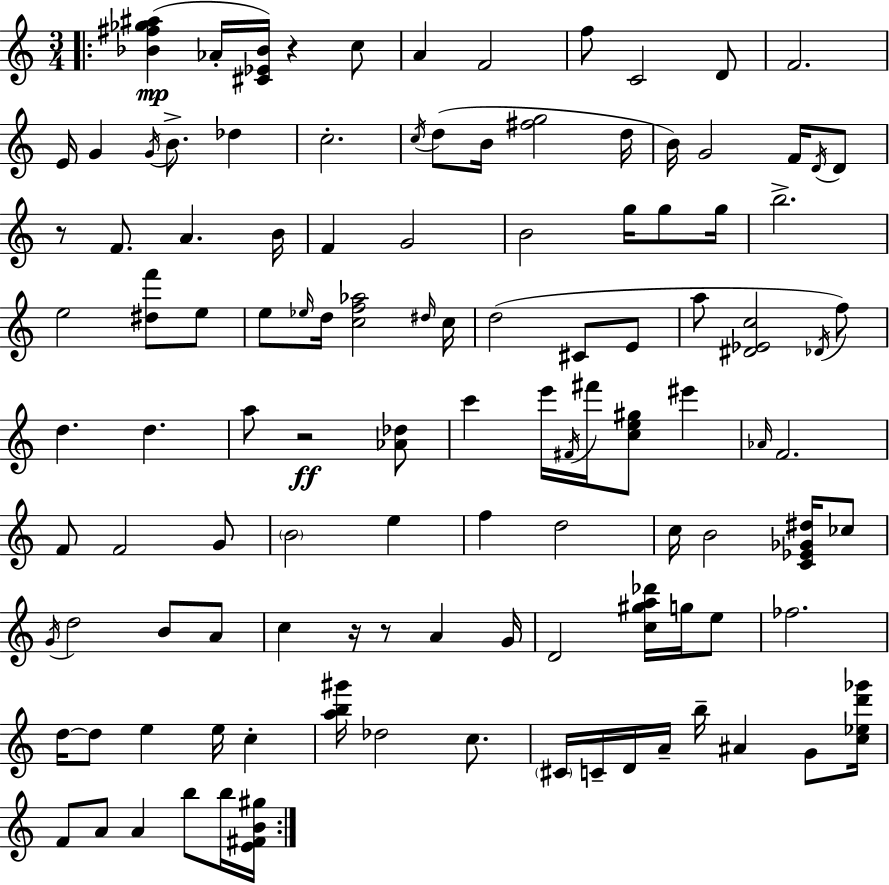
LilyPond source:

{
  \clef treble
  \numericTimeSignature
  \time 3/4
  \key c \major
  \repeat volta 2 { \bar ".|:" <bes' fis'' ges'' ais''>4(\mp aes'16-. <cis' ees' bes'>16) r4 c''8 | a'4 f'2 | f''8 c'2 d'8 | f'2. | \break e'16 g'4 \acciaccatura { g'16 } b'8.-> des''4 | c''2.-. | \acciaccatura { c''16 } d''8( b'16 <fis'' g''>2 d''16 | b'16) g'2 f'16 \acciaccatura { d'16 } d'8 | \break r8 f'8. a'4. b'16 | f'4 g'2 | b'2 g''16 g''8 g''16 | b''2.-> | \break e''2 <dis'' f'''>8 e''8 | e''8 \grace { ees''16 } d''16 <c'' f'' aes''>2 \grace { dis''16 } c''16 | d''2( cis'8 e'8 | a''8 <dis' ees' c''>2 \acciaccatura { des'16 }) f''8 | \break d''4. d''4. | a''8 r2\ff <aes' des''>8 | c'''4 e'''16 \acciaccatura { fis'16 } fis'''16 <c'' e'' gis''>8 eis'''4 | \grace { aes'16 } f'2. | \break f'8 f'2 g'8 | \parenthesize b'2 e''4 | f''4 d''2 | c''16 b'2 <c' ees' ges' dis''>16 ces''8 | \break \acciaccatura { g'16 } d''2 b'8 a'8 | c''4 r16 r8 a'4 g'16 | d'2 <c'' gis'' a'' des'''>16 g''16 e''8 | fes''2. | \break d''16~ d''8 e''4 e''16 c''4-. | <a'' b'' gis'''>16 des''2 c''8. | \parenthesize cis'16 c'16-- d'16 a'16-- b''16-- ais'4 g'8 <c'' ees'' d''' ges'''>16 | f'8 a'8 a'4 b''8 b''16 <e' fis' b' gis''>16 | \break }
}